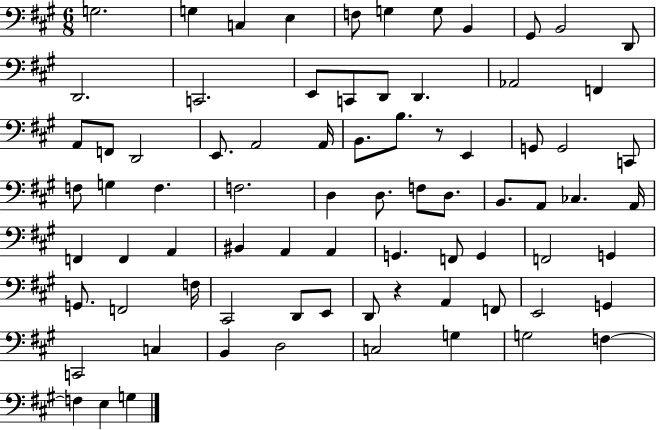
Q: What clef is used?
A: bass